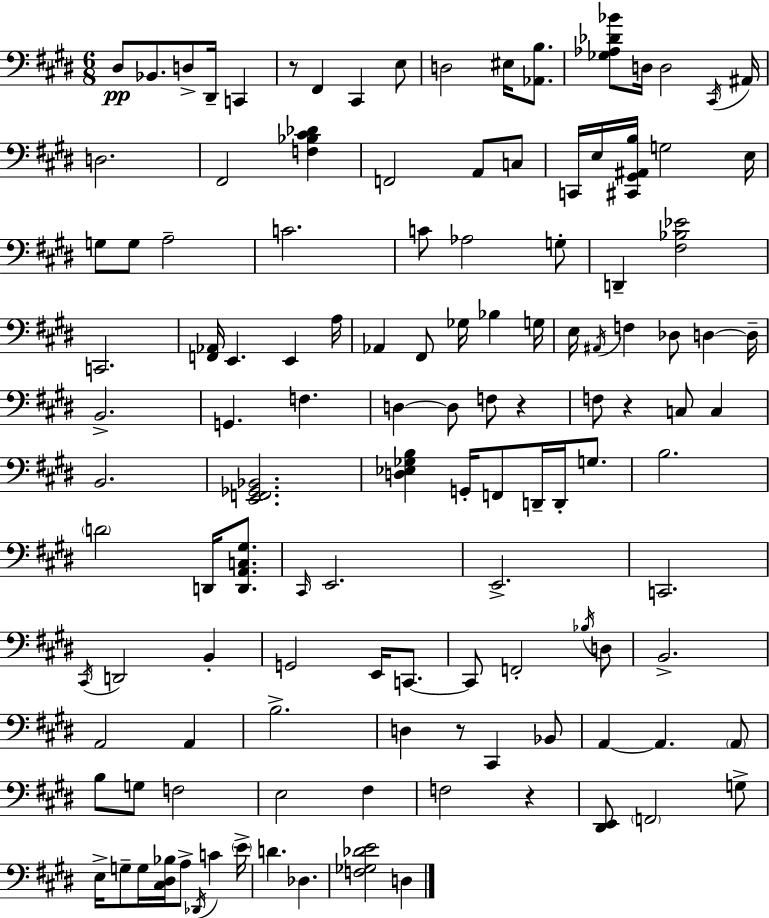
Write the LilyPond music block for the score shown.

{
  \clef bass
  \numericTimeSignature
  \time 6/8
  \key e \major
  dis8\pp bes,8. d8-> dis,16-- c,4 | r8 fis,4 cis,4 e8 | d2 eis16 <aes, b>8. | <ges aes des' bes'>8 d16 d2 \acciaccatura { cis,16 } ais,16 | \break d2. | fis,2 <f bes cis' des'>4 | f,2 a,8 c8 | c,16 e16 <cis, gis, ais, b>16 g2 e16 | \break g8 g8 a2-- | c'2. | c'8 aes2 g8-. | d,4-- <fis bes ees'>2 | \break c,2. | <f, aes,>16 e,4. e,4 a16 | aes,4 fis,8 ges16 bes4 g16 | e16 \acciaccatura { ais,16 } f4 des8 d4~ d16-- | \break b,2.-> | g,4. f4. | d4~ d8 f8 r4 | f8 r4 c8 c4 | \break b,2. | <e, f, ges, bes,>2. | <d ees ges b>4 g,16-. f,8 d,16-- d,16-. g8. | b2. | \break \parenthesize d'2 d,16 <d, a, c gis>8. | \grace { cis,16 } e,2. | e,2.-> | c,2. | \break \acciaccatura { cis,16 } d,2 b,4-. | g,2 e,16 c,8.~ | c,8 f,2-. \acciaccatura { bes16 } d8 | b,2.-> | \break a,2 a,4 | b2.-> | d4 r8 cis,4 bes,8 | a,4~ a,4. \parenthesize a,8 | \break b8 g8 f2 | e2 fis4 | f2 r4 | <dis, e,>8 \parenthesize f,2 g8-> | \break e16-> g8-- g16 <cis dis bes>16 a8-> \acciaccatura { des,16 } c'4 \parenthesize e'16-> | d'4. des4. | <f ges des' e'>2 d4 | \bar "|."
}